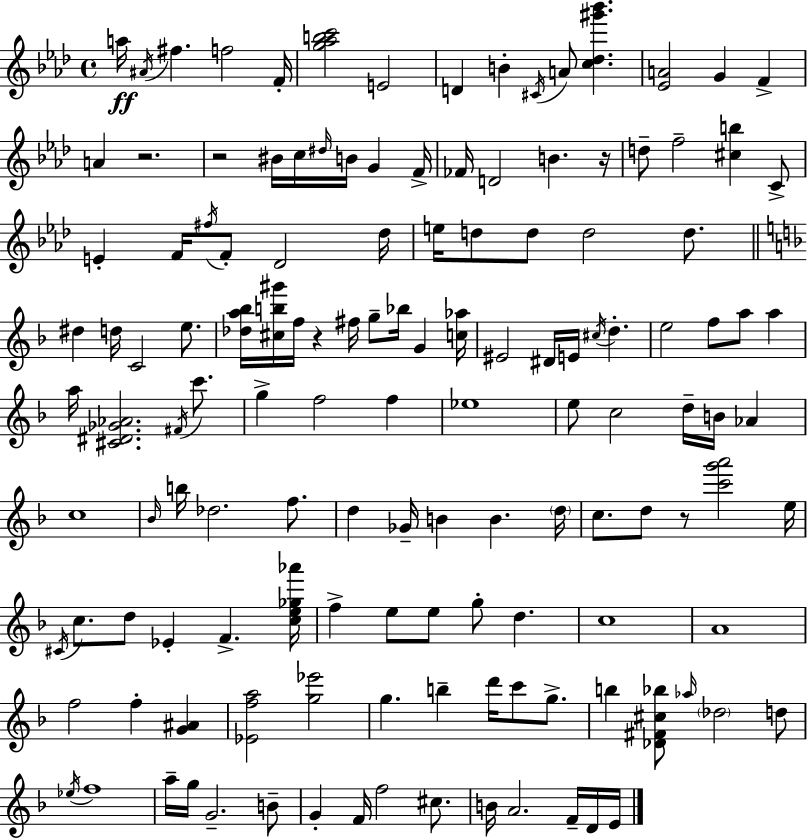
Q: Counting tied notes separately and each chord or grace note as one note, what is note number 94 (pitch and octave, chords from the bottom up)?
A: [C5,E5,Gb5,Ab6]